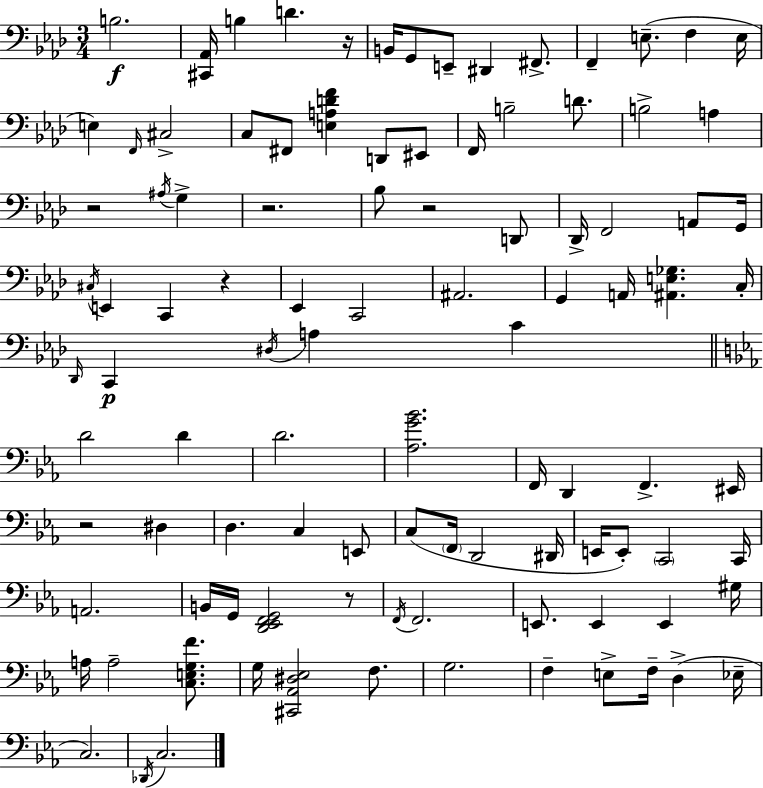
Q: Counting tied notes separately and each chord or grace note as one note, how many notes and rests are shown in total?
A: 101